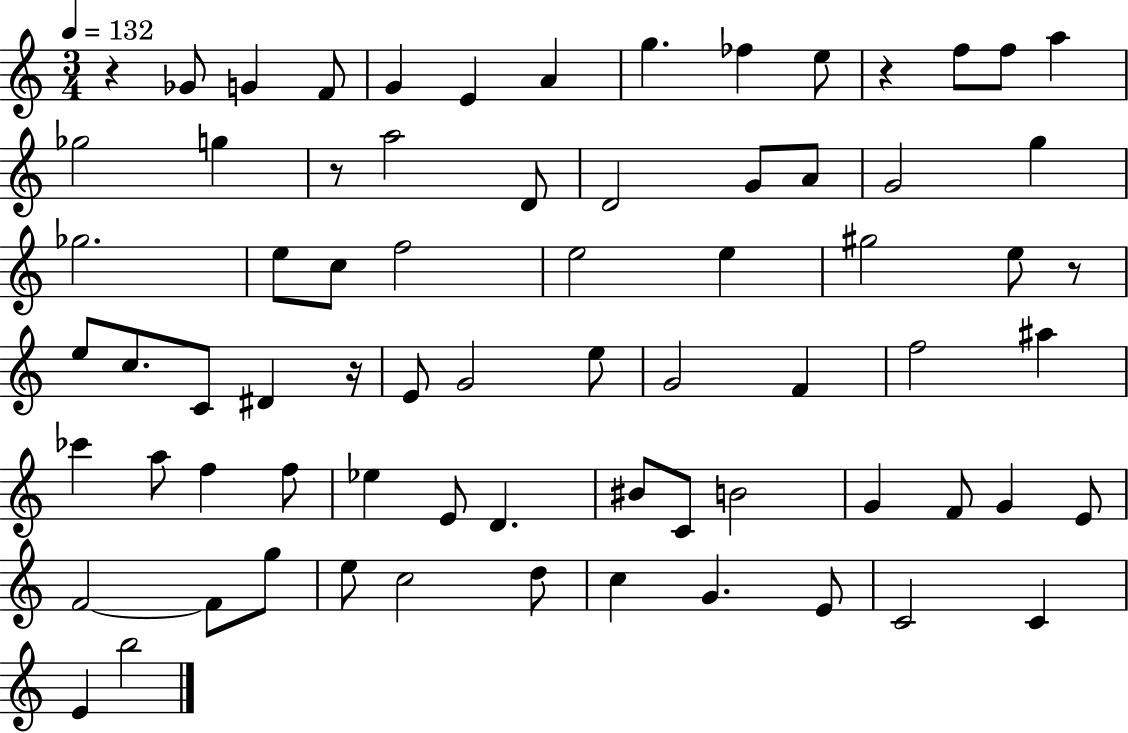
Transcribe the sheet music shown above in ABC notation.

X:1
T:
M:3/4
L:1/8
Q:1/4=132
K:C
z2 _G =G2 F | G2 E2 A2 | g3 _f2 e | z2 f f a2 |
_g4 =g2 | z a4 D | D4 G A | G4 g2 |
_g6 | e c f4 | e4 e2 | ^g4 e z |
e c3/2 C ^D2 z/2 | E G4 e | G4 F2 | f4 ^a2 |
_c'2 a f2 f | _e2 =E D3 | ^B C =B4 | G2 F G2 E |
F4- F g | e c4 d | c2 G3 E | C4 C2 |
E2 b4 |]